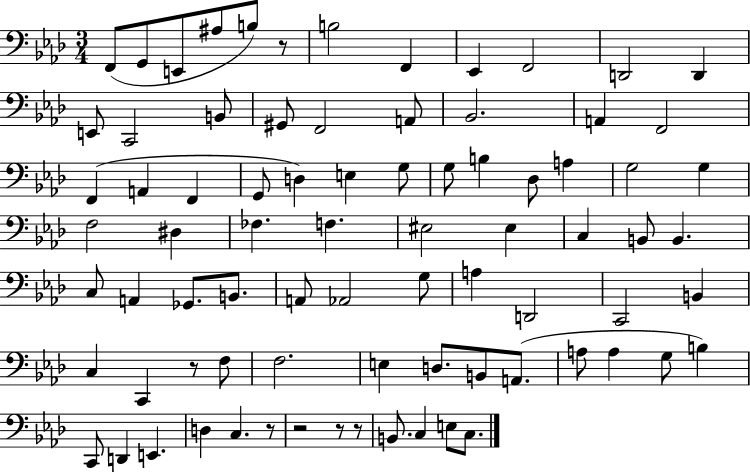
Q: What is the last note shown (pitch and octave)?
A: C3